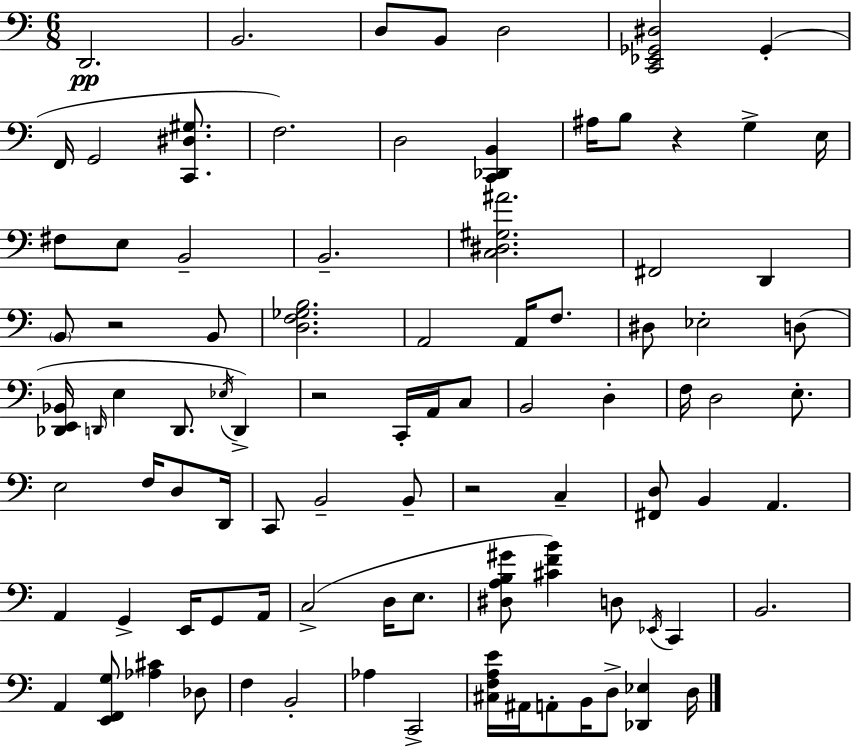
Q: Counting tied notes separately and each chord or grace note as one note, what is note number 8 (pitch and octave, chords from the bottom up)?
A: F2